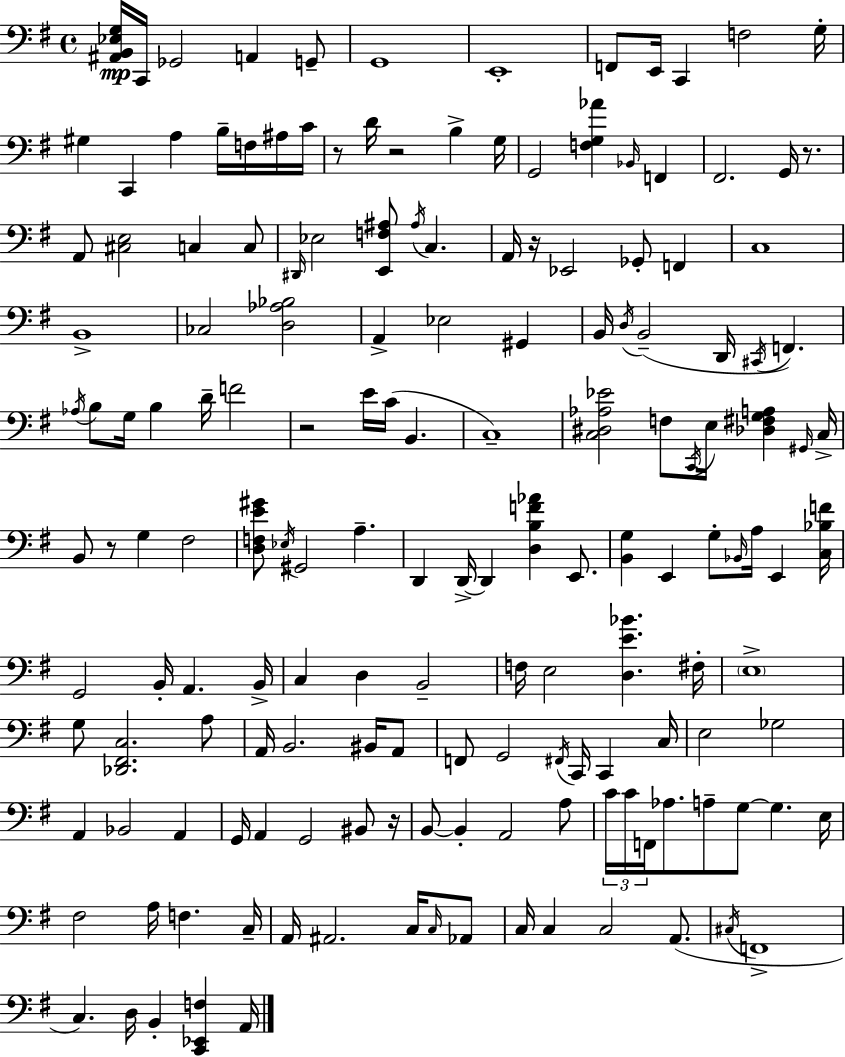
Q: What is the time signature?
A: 4/4